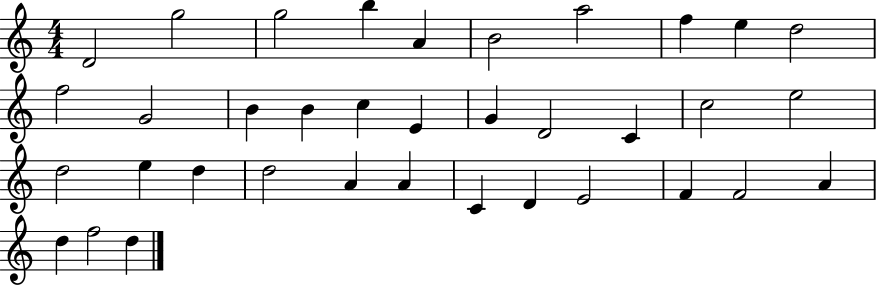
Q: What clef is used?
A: treble